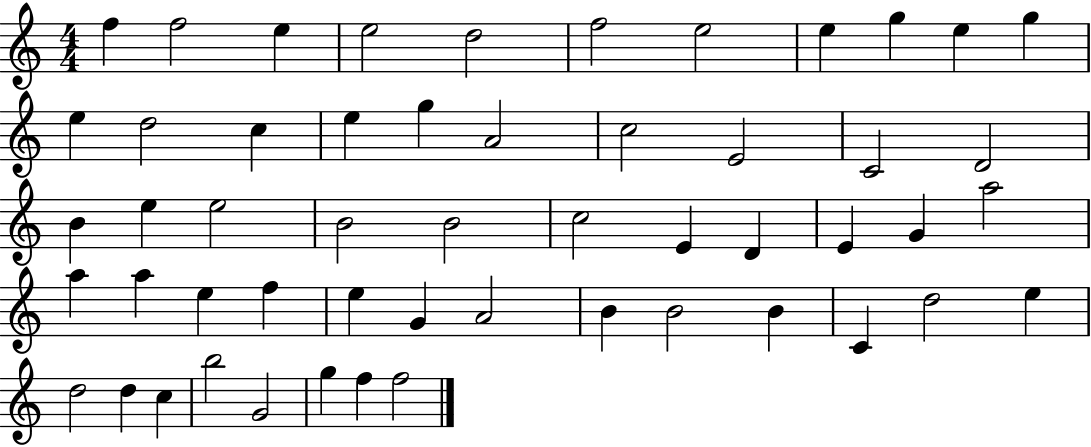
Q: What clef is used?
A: treble